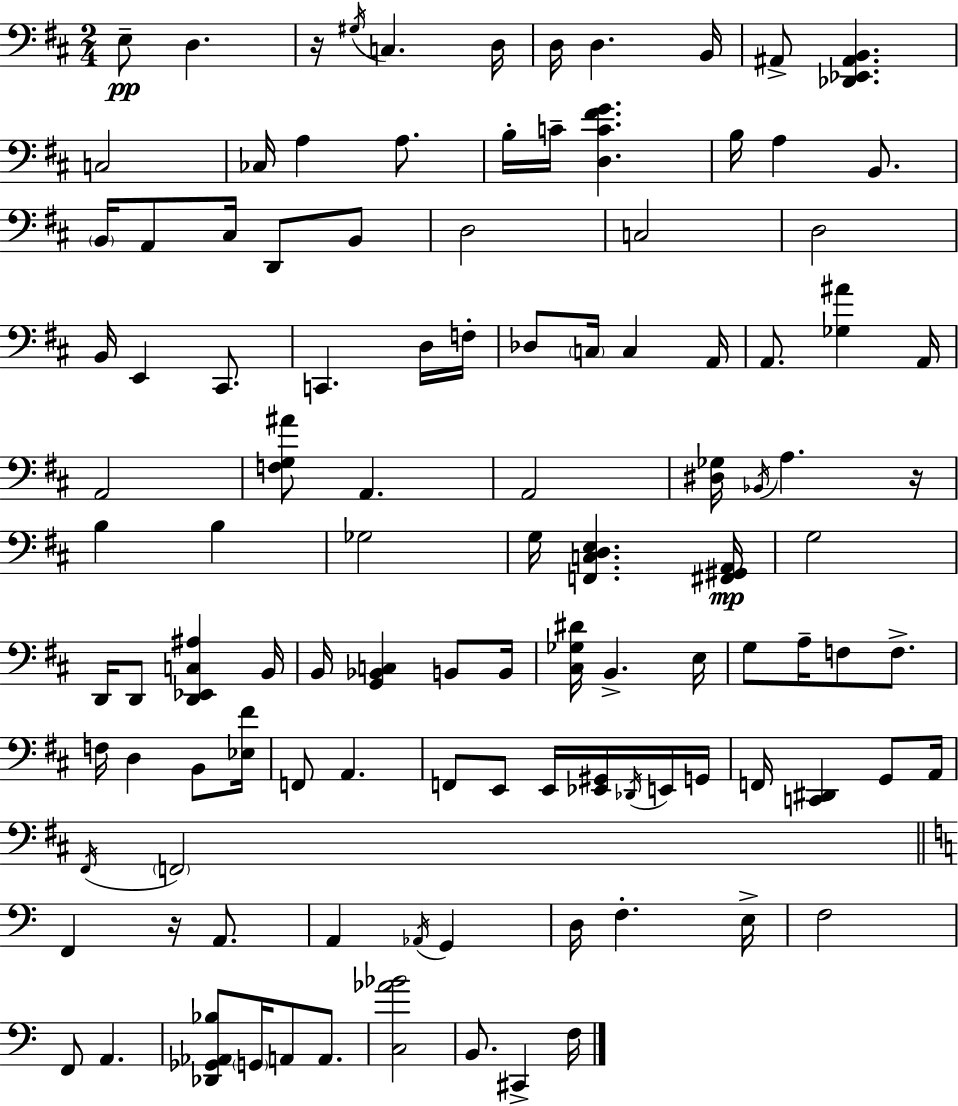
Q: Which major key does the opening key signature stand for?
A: D major